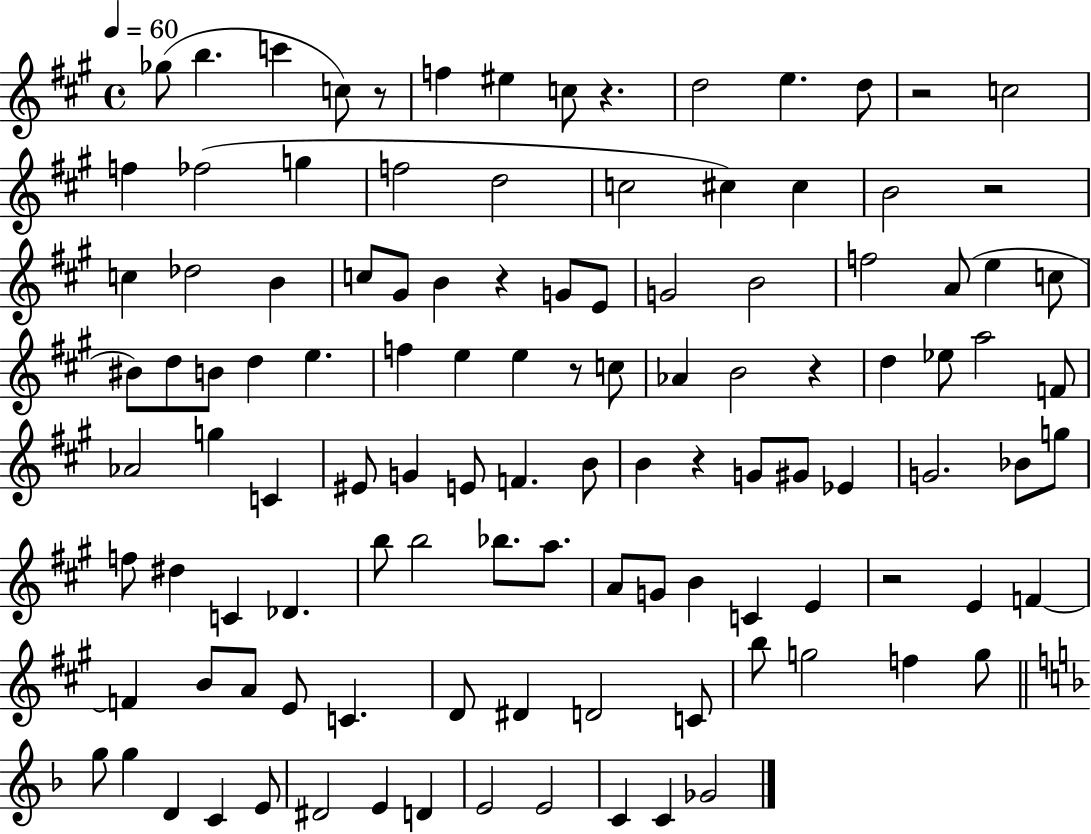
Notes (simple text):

Gb5/e B5/q. C6/q C5/e R/e F5/q E#5/q C5/e R/q. D5/h E5/q. D5/e R/h C5/h F5/q Fb5/h G5/q F5/h D5/h C5/h C#5/q C#5/q B4/h R/h C5/q Db5/h B4/q C5/e G#4/e B4/q R/q G4/e E4/e G4/h B4/h F5/h A4/e E5/q C5/e B#4/e D5/e B4/e D5/q E5/q. F5/q E5/q E5/q R/e C5/e Ab4/q B4/h R/q D5/q Eb5/e A5/h F4/e Ab4/h G5/q C4/q E#4/e G4/q E4/e F4/q. B4/e B4/q R/q G4/e G#4/e Eb4/q G4/h. Bb4/e G5/e F5/e D#5/q C4/q Db4/q. B5/e B5/h Bb5/e. A5/e. A4/e G4/e B4/q C4/q E4/q R/h E4/q F4/q F4/q B4/e A4/e E4/e C4/q. D4/e D#4/q D4/h C4/e B5/e G5/h F5/q G5/e G5/e G5/q D4/q C4/q E4/e D#4/h E4/q D4/q E4/h E4/h C4/q C4/q Gb4/h